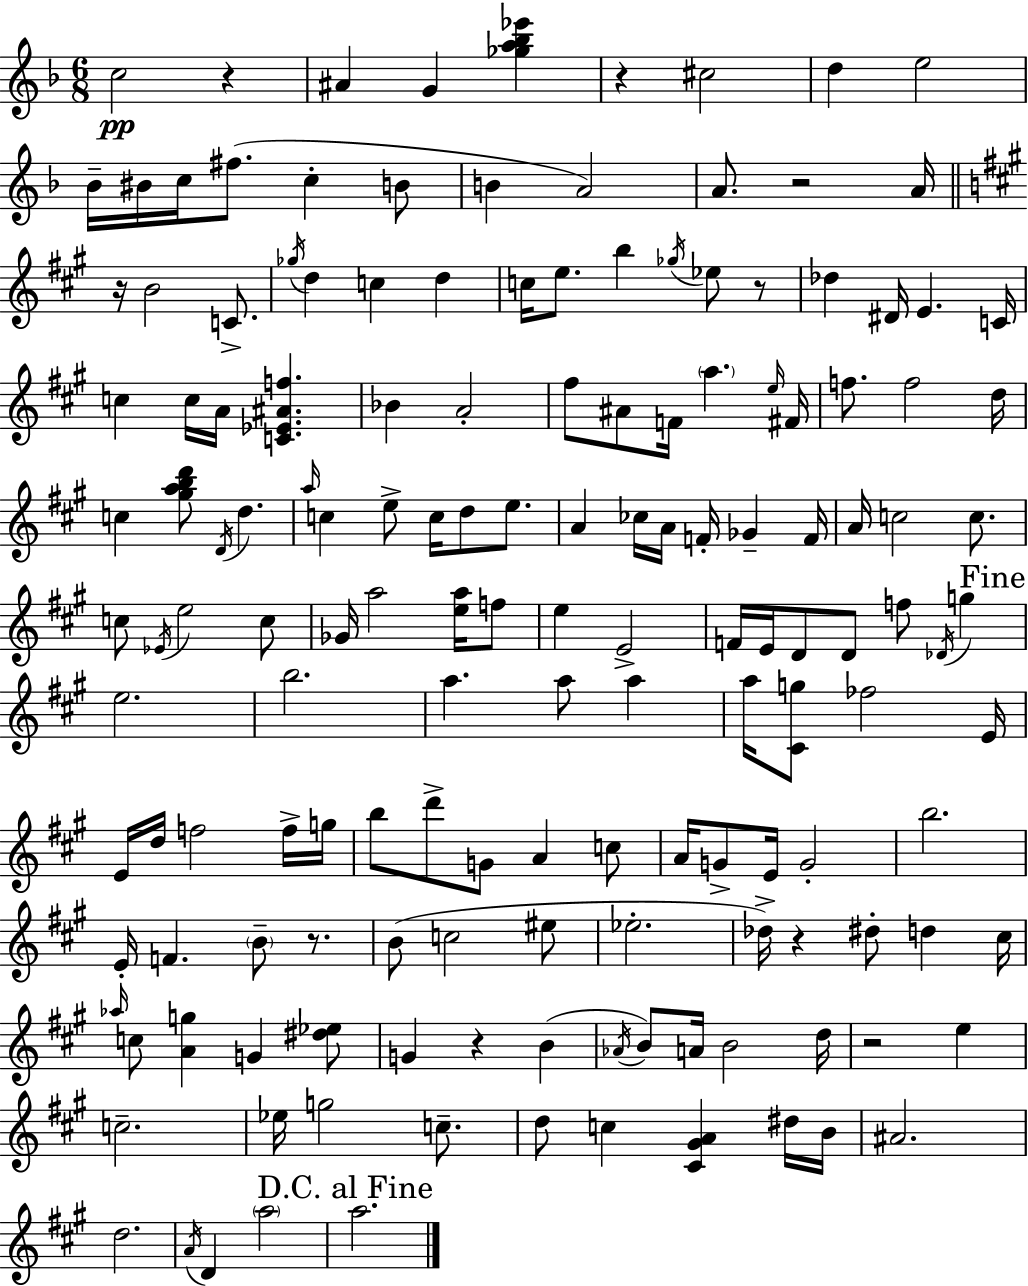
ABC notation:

X:1
T:
M:6/8
L:1/8
K:Dm
!pp!c4 z2 | ^A2 G2 [_g=ab_e']2 | z2 ^c4 | d2 e4 |
!tenuto!B/2 ^B/2 c/2 (^f3/2 .c2 =B | =B2 A4) | A3/2 z4 A/2 ||
K:A
z/2 B4 !accent!=C3/2 | {/_g/2} d2 =c2 d2 | =c/2 e3/2 b2 {/_g/2} _e z | _d2 ^D/2 E3 =C/2 |
=c2 =c/2 A/2 [=C_E^A=f]3 | _B2 .A4 | f ^A =F/2 =a3 {e/2} ^F/2 | =f3/2 =f4 d/2 |
=c2 [gabd'] {/D/2} d3 | {a/2} =c2 !accent!e =c/2 d e3/2 | A2 _c/2 A/2 .=F/2 !tenuto!_G2 =F/2 | A/2 =c4 =c3/2 |
=c {/_E/2} =e4 =c | _G/2 a4 [ea]/2 =f | e2 !accent!E4 | =F/2 E/2 D D =f {/_D/2} =g2 "^Fine"|
e6 | b6 | a3 a a2 | a/2 [C=g] _f4 E/2 |
E/2 d/2 =f4 !accent!=f/2 =g/2 | b !accent!d' =G A2 =c | A/2 !accent!=G E/2 .=G4 | b6 |
.E/2 =F3 !tenuto!B z3/2 | (B =c4 ^e | ._e6 | !accent!_d/2) z2 .^d =d2 c/2 |
{_a/2} =c [=A=g]2 =G2 [^d_e] | =G2 z2 (B2 | {/_A/2} B) =A/2 B4 d/2 | z4 e2 |
!tenuto!=c6 | _e/2 =g4 !tenuto!=c3/2 | d =c2 [^CGA]2 ^d/2 B/2 | ^A6 |
d6 | {/A/2} D2 a4 | a6 "^D.C. al Fine"|]